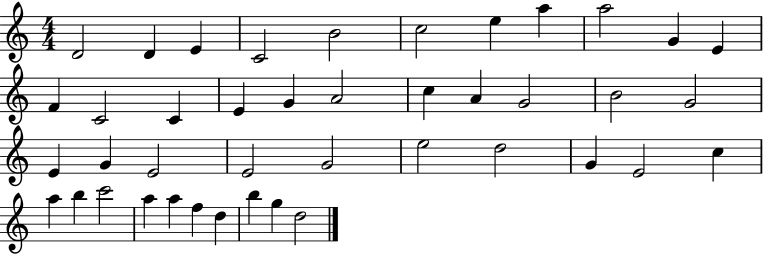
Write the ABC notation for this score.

X:1
T:
M:4/4
L:1/8
K:C
D4 D2 E2 | C4 B4 | c4 e2 a2 | a4 G2 E2 |
F2 C4 C2 | E2 G2 A4 | c2 A2 G4 | B4 G4 |
E2 G2 E4 | E4 G4 | e4 d4 | G2 E4 c2 |
a2 b2 c'4 | a2 a2 f2 d2 | b2 g2 d4 |]